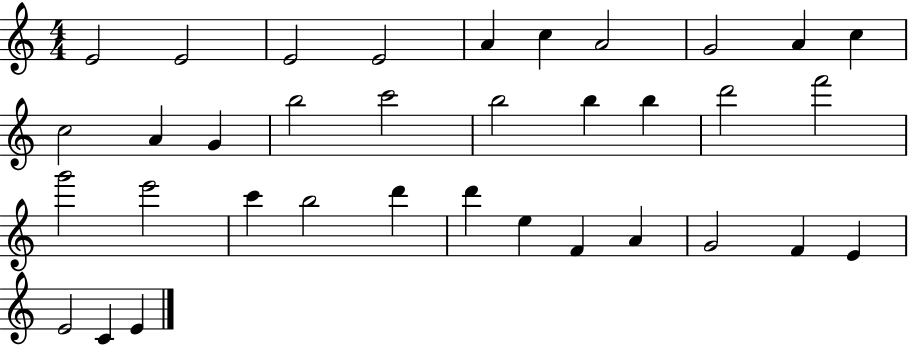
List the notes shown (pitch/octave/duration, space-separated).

E4/h E4/h E4/h E4/h A4/q C5/q A4/h G4/h A4/q C5/q C5/h A4/q G4/q B5/h C6/h B5/h B5/q B5/q D6/h F6/h G6/h E6/h C6/q B5/h D6/q D6/q E5/q F4/q A4/q G4/h F4/q E4/q E4/h C4/q E4/q